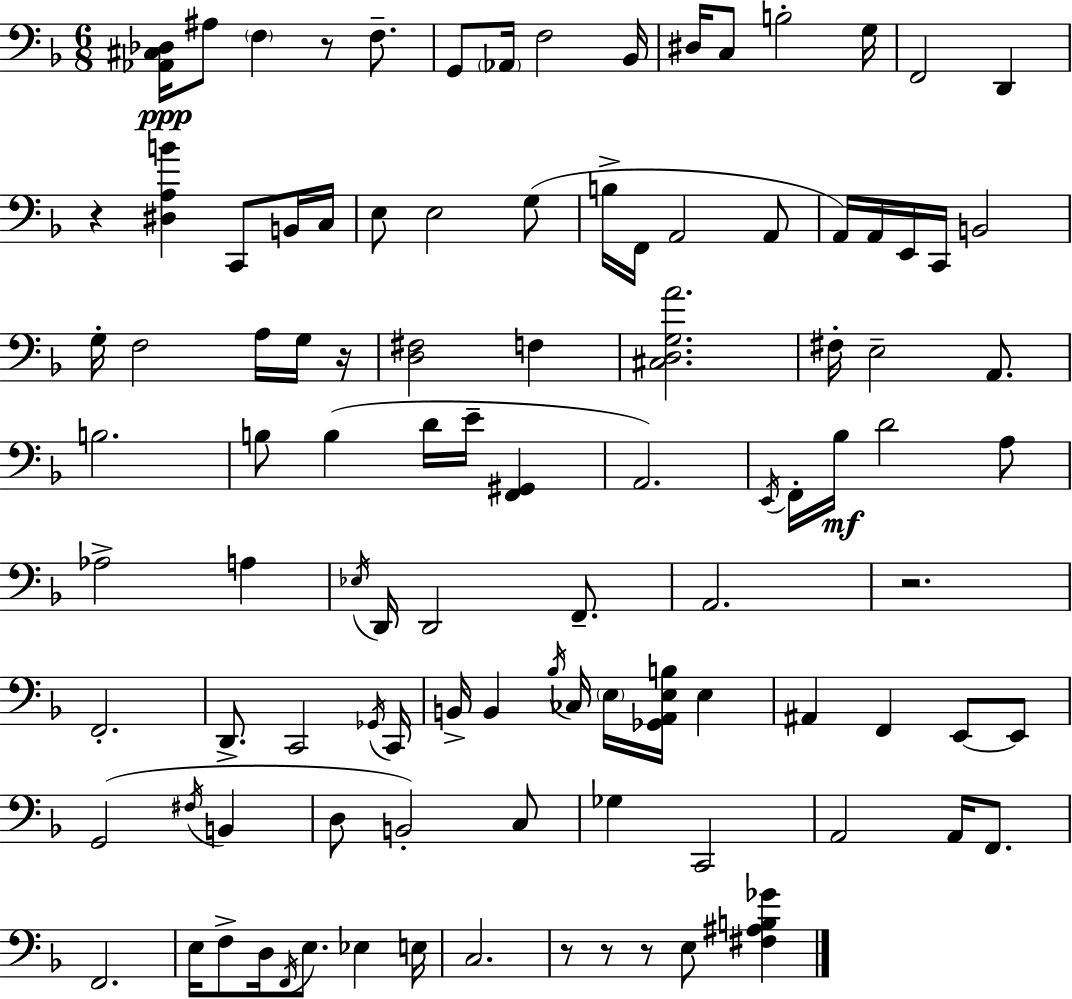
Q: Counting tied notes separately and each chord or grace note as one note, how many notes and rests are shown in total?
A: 104